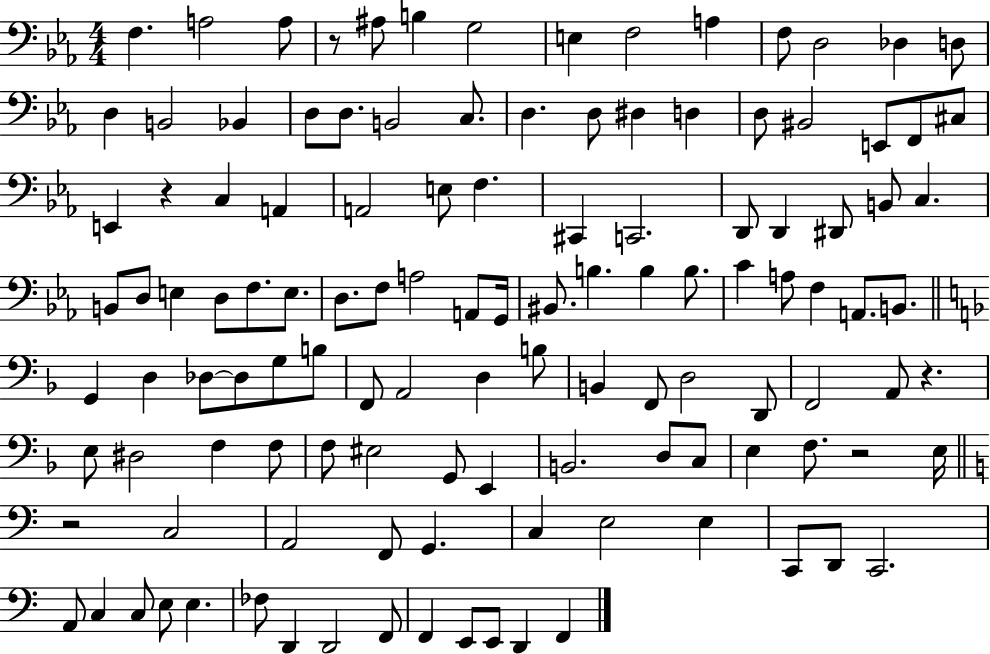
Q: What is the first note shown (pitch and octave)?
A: F3